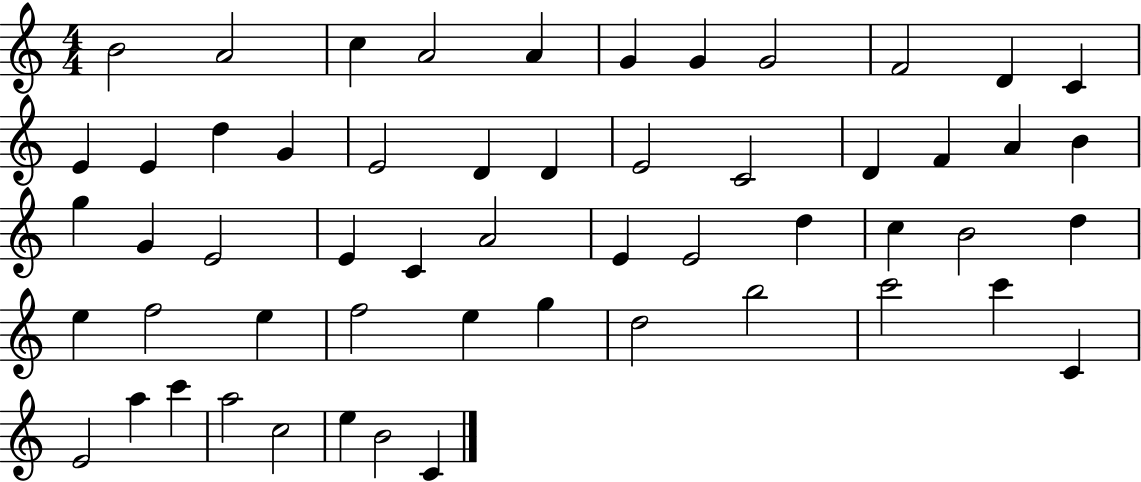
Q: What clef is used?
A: treble